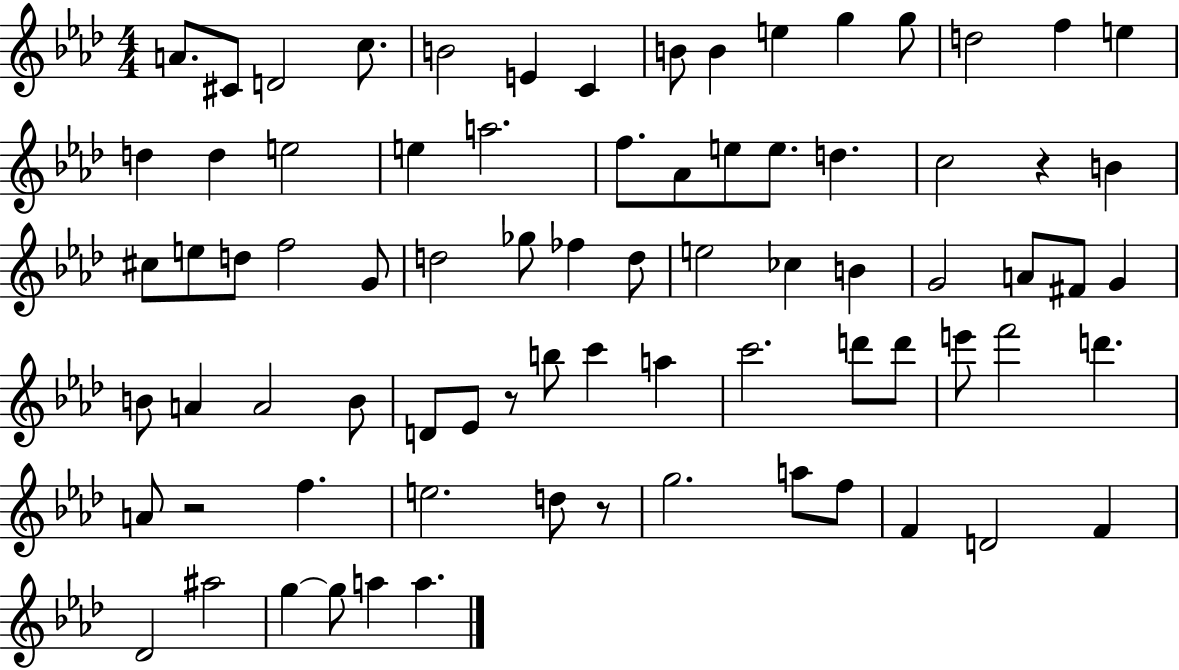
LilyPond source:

{
  \clef treble
  \numericTimeSignature
  \time 4/4
  \key aes \major
  a'8. cis'8 d'2 c''8. | b'2 e'4 c'4 | b'8 b'4 e''4 g''4 g''8 | d''2 f''4 e''4 | \break d''4 d''4 e''2 | e''4 a''2. | f''8. aes'8 e''8 e''8. d''4. | c''2 r4 b'4 | \break cis''8 e''8 d''8 f''2 g'8 | d''2 ges''8 fes''4 d''8 | e''2 ces''4 b'4 | g'2 a'8 fis'8 g'4 | \break b'8 a'4 a'2 b'8 | d'8 ees'8 r8 b''8 c'''4 a''4 | c'''2. d'''8 d'''8 | e'''8 f'''2 d'''4. | \break a'8 r2 f''4. | e''2. d''8 r8 | g''2. a''8 f''8 | f'4 d'2 f'4 | \break des'2 ais''2 | g''4~ g''8 a''4 a''4. | \bar "|."
}